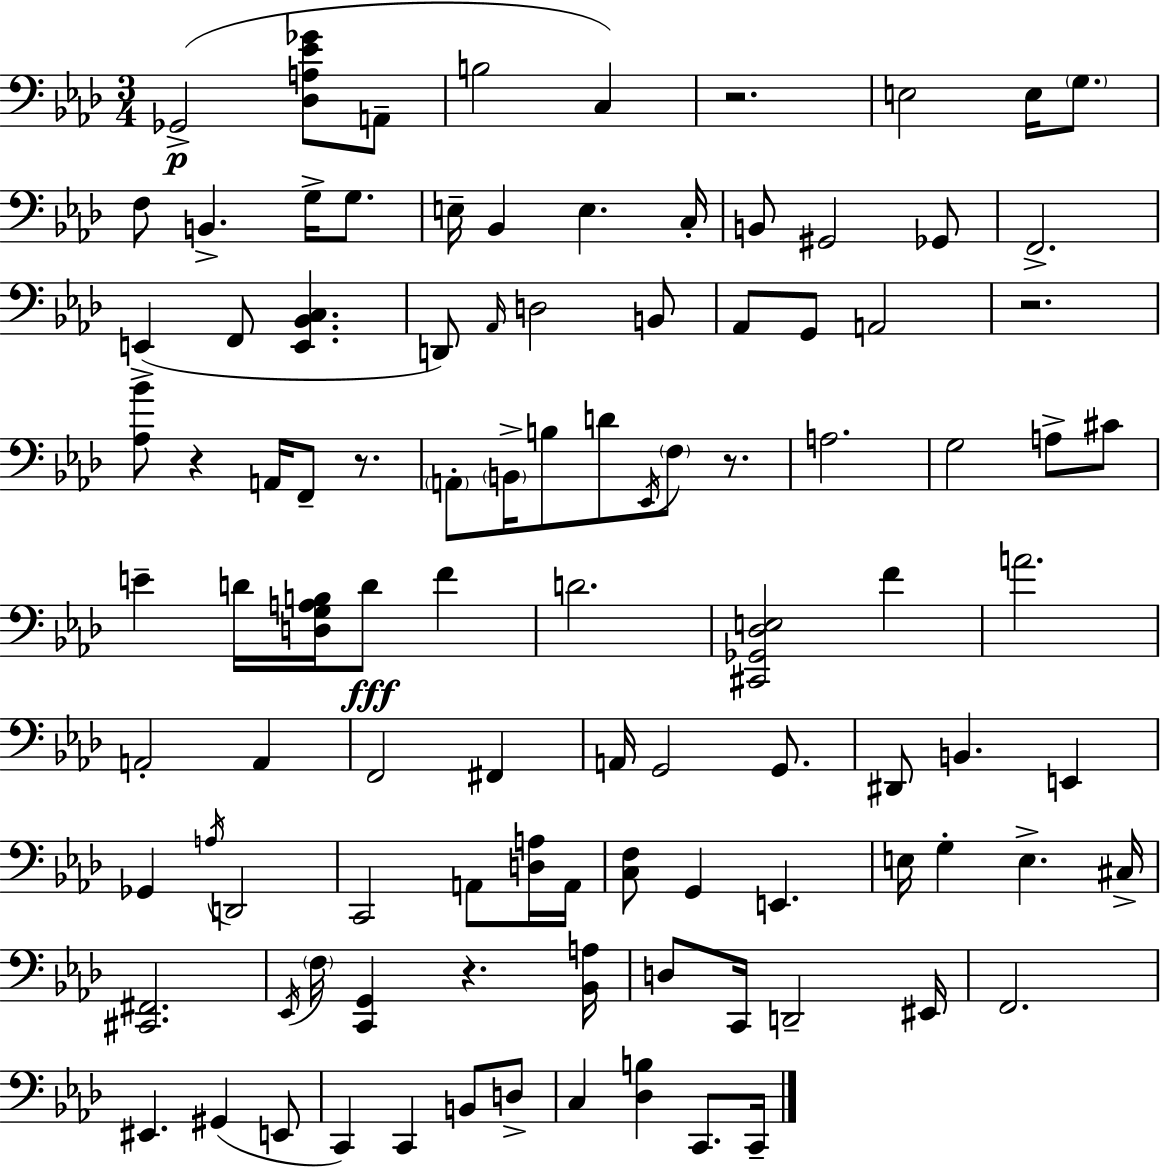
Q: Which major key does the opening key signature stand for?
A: Ab major